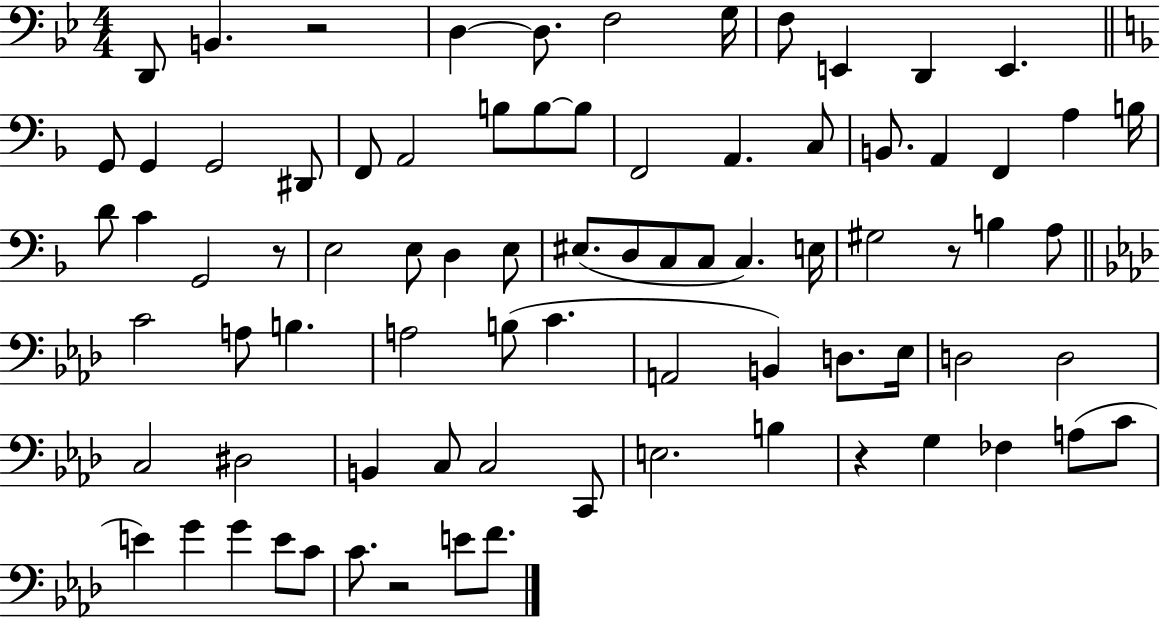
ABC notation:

X:1
T:
M:4/4
L:1/8
K:Bb clef=bass
D,, =B,,3 z4 | D,2- D,3/2 F,4 G,/2 | F, =E,,2 D,,2 =E,,3 ||
K:Dm clef=bass
G,, G,,2 G,,4 ^D,, | F,, A,,4 =B, =B,- =B, | F,,4 A,,3 C, | =B,,3/2 A,,2 F,,2 A,2 =B,/2 |
D C2 G,,4 z | E,4 E, D,2 E, | (^E,3/2 D, C, C, C,3) =E,/2 | ^G,4 z =B,2 A, ||
K:Fm clef=bass
C4 =A, =B,3 | =A,4 (=B, C3 | =A,,4 =B,,2) =D,3/2 E,/2 | =D,4 =D,4 |
C,4 ^D,4 | =B,,2 C, C,4 C,, | =E,6 =B,2 | z2 G,2 _F,2 (=A, C |
=E2) G2 G2 =E C | C3/2 z4 =E F3/2 |]